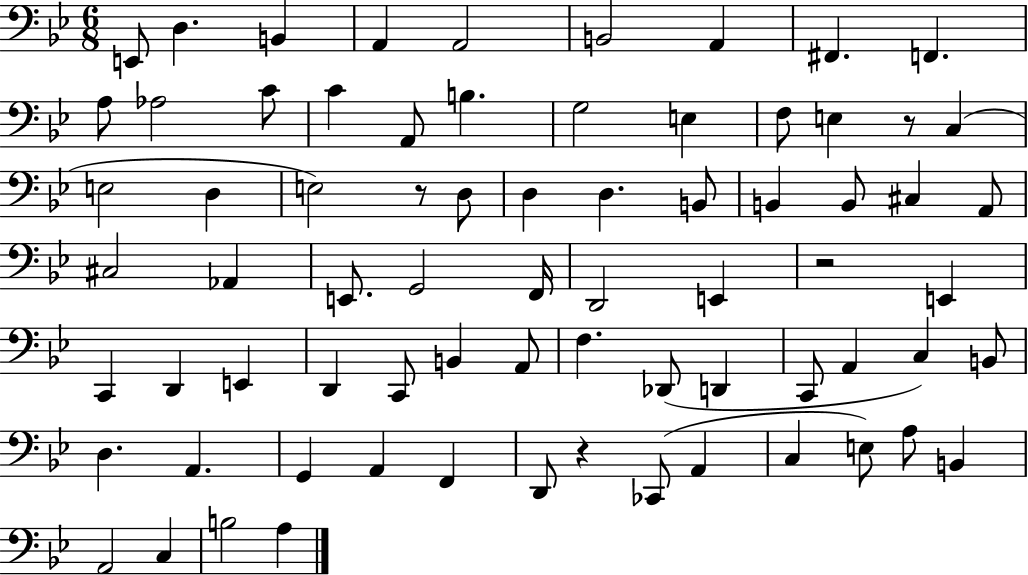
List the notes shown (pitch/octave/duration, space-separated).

E2/e D3/q. B2/q A2/q A2/h B2/h A2/q F#2/q. F2/q. A3/e Ab3/h C4/e C4/q A2/e B3/q. G3/h E3/q F3/e E3/q R/e C3/q E3/h D3/q E3/h R/e D3/e D3/q D3/q. B2/e B2/q B2/e C#3/q A2/e C#3/h Ab2/q E2/e. G2/h F2/s D2/h E2/q R/h E2/q C2/q D2/q E2/q D2/q C2/e B2/q A2/e F3/q. Db2/e D2/q C2/e A2/q C3/q B2/e D3/q. A2/q. G2/q A2/q F2/q D2/e R/q Cb2/e A2/q C3/q E3/e A3/e B2/q A2/h C3/q B3/h A3/q